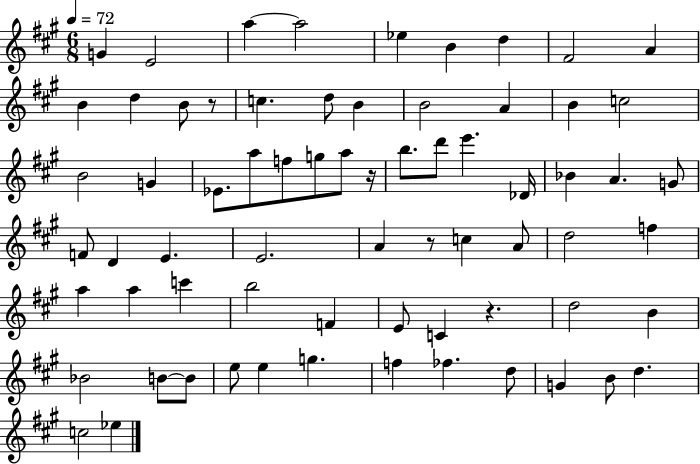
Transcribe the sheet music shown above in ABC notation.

X:1
T:
M:6/8
L:1/8
Q:1/4=72
K:A
=G2 E4 | a2- a4 | _e2 B2 d2 | F4 A2 |
B2 d2 B z | =c3 d B2 | B4 A2 | B2 =c4 |
B4 =G2 | _E3/2 a =f =g a z/2 | b3/2 d' e'3 _D/2 | _B2 A3 =G |
=F D2 E3 | E6 | A2 z =c2 A | d4 =f2 |
a2 a2 =c'2 | b4 =F2 | E =C2 z3 | d4 B2 |
_B4 =B- =B | e e2 =g3 | =f2 _f3 d | =G2 B d3 |
=c4 _e2 |]